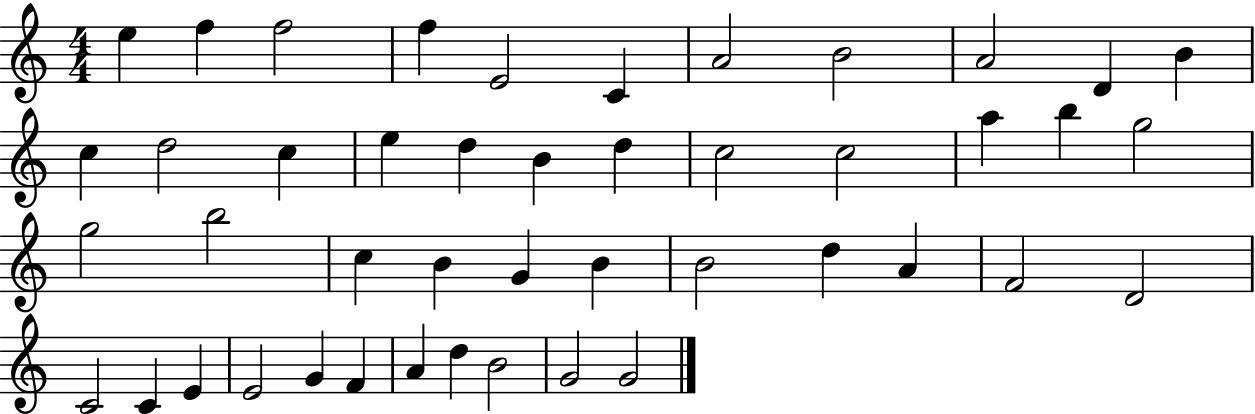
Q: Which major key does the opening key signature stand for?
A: C major